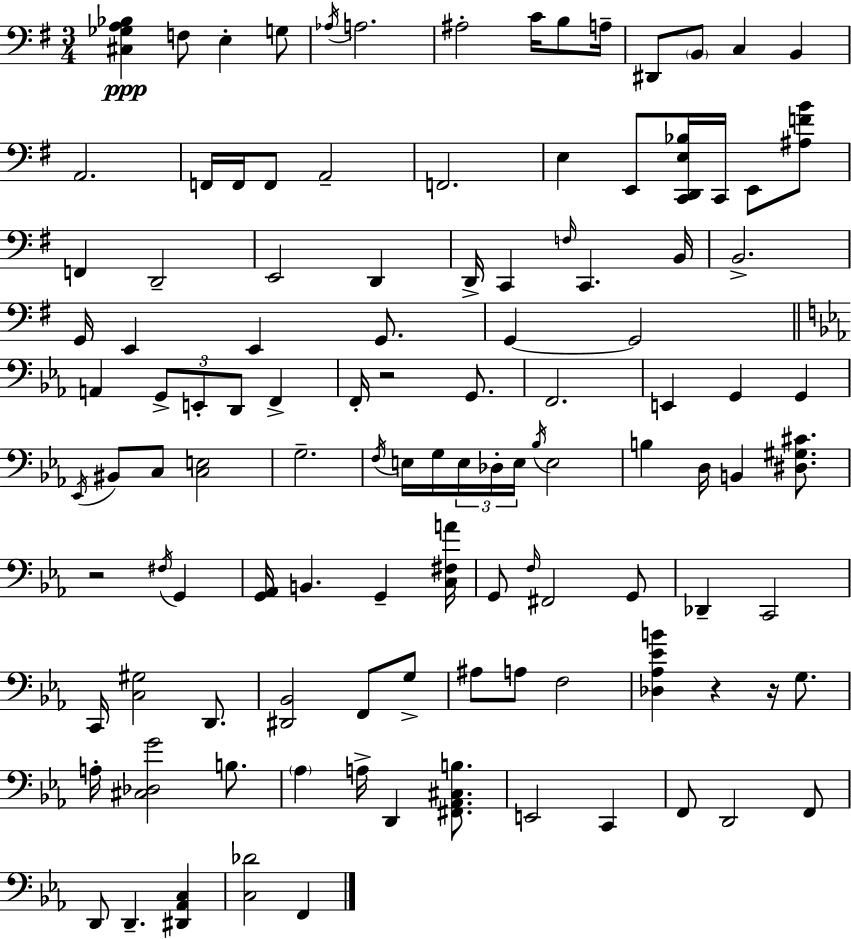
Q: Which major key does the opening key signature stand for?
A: G major